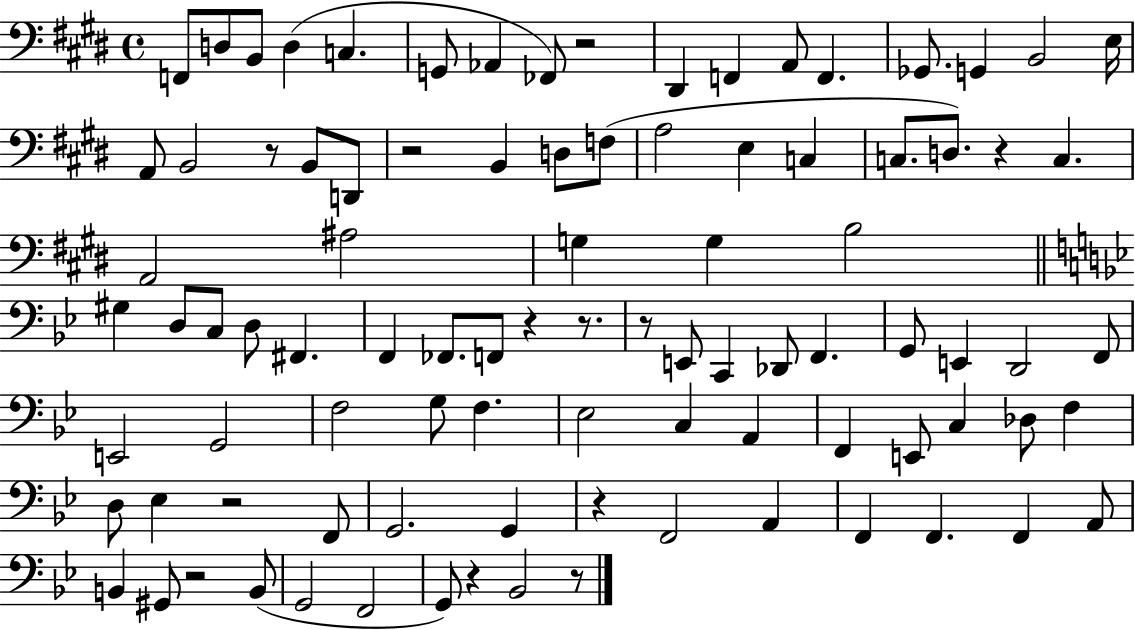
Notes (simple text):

F2/e D3/e B2/e D3/q C3/q. G2/e Ab2/q Fb2/e R/h D#2/q F2/q A2/e F2/q. Gb2/e. G2/q B2/h E3/s A2/e B2/h R/e B2/e D2/e R/h B2/q D3/e F3/e A3/h E3/q C3/q C3/e. D3/e. R/q C3/q. A2/h A#3/h G3/q G3/q B3/h G#3/q D3/e C3/e D3/e F#2/q. F2/q Fb2/e. F2/e R/q R/e. R/e E2/e C2/q Db2/e F2/q. G2/e E2/q D2/h F2/e E2/h G2/h F3/h G3/e F3/q. Eb3/h C3/q A2/q F2/q E2/e C3/q Db3/e F3/q D3/e Eb3/q R/h F2/e G2/h. G2/q R/q F2/h A2/q F2/q F2/q. F2/q A2/e B2/q G#2/e R/h B2/e G2/h F2/h G2/e R/q Bb2/h R/e